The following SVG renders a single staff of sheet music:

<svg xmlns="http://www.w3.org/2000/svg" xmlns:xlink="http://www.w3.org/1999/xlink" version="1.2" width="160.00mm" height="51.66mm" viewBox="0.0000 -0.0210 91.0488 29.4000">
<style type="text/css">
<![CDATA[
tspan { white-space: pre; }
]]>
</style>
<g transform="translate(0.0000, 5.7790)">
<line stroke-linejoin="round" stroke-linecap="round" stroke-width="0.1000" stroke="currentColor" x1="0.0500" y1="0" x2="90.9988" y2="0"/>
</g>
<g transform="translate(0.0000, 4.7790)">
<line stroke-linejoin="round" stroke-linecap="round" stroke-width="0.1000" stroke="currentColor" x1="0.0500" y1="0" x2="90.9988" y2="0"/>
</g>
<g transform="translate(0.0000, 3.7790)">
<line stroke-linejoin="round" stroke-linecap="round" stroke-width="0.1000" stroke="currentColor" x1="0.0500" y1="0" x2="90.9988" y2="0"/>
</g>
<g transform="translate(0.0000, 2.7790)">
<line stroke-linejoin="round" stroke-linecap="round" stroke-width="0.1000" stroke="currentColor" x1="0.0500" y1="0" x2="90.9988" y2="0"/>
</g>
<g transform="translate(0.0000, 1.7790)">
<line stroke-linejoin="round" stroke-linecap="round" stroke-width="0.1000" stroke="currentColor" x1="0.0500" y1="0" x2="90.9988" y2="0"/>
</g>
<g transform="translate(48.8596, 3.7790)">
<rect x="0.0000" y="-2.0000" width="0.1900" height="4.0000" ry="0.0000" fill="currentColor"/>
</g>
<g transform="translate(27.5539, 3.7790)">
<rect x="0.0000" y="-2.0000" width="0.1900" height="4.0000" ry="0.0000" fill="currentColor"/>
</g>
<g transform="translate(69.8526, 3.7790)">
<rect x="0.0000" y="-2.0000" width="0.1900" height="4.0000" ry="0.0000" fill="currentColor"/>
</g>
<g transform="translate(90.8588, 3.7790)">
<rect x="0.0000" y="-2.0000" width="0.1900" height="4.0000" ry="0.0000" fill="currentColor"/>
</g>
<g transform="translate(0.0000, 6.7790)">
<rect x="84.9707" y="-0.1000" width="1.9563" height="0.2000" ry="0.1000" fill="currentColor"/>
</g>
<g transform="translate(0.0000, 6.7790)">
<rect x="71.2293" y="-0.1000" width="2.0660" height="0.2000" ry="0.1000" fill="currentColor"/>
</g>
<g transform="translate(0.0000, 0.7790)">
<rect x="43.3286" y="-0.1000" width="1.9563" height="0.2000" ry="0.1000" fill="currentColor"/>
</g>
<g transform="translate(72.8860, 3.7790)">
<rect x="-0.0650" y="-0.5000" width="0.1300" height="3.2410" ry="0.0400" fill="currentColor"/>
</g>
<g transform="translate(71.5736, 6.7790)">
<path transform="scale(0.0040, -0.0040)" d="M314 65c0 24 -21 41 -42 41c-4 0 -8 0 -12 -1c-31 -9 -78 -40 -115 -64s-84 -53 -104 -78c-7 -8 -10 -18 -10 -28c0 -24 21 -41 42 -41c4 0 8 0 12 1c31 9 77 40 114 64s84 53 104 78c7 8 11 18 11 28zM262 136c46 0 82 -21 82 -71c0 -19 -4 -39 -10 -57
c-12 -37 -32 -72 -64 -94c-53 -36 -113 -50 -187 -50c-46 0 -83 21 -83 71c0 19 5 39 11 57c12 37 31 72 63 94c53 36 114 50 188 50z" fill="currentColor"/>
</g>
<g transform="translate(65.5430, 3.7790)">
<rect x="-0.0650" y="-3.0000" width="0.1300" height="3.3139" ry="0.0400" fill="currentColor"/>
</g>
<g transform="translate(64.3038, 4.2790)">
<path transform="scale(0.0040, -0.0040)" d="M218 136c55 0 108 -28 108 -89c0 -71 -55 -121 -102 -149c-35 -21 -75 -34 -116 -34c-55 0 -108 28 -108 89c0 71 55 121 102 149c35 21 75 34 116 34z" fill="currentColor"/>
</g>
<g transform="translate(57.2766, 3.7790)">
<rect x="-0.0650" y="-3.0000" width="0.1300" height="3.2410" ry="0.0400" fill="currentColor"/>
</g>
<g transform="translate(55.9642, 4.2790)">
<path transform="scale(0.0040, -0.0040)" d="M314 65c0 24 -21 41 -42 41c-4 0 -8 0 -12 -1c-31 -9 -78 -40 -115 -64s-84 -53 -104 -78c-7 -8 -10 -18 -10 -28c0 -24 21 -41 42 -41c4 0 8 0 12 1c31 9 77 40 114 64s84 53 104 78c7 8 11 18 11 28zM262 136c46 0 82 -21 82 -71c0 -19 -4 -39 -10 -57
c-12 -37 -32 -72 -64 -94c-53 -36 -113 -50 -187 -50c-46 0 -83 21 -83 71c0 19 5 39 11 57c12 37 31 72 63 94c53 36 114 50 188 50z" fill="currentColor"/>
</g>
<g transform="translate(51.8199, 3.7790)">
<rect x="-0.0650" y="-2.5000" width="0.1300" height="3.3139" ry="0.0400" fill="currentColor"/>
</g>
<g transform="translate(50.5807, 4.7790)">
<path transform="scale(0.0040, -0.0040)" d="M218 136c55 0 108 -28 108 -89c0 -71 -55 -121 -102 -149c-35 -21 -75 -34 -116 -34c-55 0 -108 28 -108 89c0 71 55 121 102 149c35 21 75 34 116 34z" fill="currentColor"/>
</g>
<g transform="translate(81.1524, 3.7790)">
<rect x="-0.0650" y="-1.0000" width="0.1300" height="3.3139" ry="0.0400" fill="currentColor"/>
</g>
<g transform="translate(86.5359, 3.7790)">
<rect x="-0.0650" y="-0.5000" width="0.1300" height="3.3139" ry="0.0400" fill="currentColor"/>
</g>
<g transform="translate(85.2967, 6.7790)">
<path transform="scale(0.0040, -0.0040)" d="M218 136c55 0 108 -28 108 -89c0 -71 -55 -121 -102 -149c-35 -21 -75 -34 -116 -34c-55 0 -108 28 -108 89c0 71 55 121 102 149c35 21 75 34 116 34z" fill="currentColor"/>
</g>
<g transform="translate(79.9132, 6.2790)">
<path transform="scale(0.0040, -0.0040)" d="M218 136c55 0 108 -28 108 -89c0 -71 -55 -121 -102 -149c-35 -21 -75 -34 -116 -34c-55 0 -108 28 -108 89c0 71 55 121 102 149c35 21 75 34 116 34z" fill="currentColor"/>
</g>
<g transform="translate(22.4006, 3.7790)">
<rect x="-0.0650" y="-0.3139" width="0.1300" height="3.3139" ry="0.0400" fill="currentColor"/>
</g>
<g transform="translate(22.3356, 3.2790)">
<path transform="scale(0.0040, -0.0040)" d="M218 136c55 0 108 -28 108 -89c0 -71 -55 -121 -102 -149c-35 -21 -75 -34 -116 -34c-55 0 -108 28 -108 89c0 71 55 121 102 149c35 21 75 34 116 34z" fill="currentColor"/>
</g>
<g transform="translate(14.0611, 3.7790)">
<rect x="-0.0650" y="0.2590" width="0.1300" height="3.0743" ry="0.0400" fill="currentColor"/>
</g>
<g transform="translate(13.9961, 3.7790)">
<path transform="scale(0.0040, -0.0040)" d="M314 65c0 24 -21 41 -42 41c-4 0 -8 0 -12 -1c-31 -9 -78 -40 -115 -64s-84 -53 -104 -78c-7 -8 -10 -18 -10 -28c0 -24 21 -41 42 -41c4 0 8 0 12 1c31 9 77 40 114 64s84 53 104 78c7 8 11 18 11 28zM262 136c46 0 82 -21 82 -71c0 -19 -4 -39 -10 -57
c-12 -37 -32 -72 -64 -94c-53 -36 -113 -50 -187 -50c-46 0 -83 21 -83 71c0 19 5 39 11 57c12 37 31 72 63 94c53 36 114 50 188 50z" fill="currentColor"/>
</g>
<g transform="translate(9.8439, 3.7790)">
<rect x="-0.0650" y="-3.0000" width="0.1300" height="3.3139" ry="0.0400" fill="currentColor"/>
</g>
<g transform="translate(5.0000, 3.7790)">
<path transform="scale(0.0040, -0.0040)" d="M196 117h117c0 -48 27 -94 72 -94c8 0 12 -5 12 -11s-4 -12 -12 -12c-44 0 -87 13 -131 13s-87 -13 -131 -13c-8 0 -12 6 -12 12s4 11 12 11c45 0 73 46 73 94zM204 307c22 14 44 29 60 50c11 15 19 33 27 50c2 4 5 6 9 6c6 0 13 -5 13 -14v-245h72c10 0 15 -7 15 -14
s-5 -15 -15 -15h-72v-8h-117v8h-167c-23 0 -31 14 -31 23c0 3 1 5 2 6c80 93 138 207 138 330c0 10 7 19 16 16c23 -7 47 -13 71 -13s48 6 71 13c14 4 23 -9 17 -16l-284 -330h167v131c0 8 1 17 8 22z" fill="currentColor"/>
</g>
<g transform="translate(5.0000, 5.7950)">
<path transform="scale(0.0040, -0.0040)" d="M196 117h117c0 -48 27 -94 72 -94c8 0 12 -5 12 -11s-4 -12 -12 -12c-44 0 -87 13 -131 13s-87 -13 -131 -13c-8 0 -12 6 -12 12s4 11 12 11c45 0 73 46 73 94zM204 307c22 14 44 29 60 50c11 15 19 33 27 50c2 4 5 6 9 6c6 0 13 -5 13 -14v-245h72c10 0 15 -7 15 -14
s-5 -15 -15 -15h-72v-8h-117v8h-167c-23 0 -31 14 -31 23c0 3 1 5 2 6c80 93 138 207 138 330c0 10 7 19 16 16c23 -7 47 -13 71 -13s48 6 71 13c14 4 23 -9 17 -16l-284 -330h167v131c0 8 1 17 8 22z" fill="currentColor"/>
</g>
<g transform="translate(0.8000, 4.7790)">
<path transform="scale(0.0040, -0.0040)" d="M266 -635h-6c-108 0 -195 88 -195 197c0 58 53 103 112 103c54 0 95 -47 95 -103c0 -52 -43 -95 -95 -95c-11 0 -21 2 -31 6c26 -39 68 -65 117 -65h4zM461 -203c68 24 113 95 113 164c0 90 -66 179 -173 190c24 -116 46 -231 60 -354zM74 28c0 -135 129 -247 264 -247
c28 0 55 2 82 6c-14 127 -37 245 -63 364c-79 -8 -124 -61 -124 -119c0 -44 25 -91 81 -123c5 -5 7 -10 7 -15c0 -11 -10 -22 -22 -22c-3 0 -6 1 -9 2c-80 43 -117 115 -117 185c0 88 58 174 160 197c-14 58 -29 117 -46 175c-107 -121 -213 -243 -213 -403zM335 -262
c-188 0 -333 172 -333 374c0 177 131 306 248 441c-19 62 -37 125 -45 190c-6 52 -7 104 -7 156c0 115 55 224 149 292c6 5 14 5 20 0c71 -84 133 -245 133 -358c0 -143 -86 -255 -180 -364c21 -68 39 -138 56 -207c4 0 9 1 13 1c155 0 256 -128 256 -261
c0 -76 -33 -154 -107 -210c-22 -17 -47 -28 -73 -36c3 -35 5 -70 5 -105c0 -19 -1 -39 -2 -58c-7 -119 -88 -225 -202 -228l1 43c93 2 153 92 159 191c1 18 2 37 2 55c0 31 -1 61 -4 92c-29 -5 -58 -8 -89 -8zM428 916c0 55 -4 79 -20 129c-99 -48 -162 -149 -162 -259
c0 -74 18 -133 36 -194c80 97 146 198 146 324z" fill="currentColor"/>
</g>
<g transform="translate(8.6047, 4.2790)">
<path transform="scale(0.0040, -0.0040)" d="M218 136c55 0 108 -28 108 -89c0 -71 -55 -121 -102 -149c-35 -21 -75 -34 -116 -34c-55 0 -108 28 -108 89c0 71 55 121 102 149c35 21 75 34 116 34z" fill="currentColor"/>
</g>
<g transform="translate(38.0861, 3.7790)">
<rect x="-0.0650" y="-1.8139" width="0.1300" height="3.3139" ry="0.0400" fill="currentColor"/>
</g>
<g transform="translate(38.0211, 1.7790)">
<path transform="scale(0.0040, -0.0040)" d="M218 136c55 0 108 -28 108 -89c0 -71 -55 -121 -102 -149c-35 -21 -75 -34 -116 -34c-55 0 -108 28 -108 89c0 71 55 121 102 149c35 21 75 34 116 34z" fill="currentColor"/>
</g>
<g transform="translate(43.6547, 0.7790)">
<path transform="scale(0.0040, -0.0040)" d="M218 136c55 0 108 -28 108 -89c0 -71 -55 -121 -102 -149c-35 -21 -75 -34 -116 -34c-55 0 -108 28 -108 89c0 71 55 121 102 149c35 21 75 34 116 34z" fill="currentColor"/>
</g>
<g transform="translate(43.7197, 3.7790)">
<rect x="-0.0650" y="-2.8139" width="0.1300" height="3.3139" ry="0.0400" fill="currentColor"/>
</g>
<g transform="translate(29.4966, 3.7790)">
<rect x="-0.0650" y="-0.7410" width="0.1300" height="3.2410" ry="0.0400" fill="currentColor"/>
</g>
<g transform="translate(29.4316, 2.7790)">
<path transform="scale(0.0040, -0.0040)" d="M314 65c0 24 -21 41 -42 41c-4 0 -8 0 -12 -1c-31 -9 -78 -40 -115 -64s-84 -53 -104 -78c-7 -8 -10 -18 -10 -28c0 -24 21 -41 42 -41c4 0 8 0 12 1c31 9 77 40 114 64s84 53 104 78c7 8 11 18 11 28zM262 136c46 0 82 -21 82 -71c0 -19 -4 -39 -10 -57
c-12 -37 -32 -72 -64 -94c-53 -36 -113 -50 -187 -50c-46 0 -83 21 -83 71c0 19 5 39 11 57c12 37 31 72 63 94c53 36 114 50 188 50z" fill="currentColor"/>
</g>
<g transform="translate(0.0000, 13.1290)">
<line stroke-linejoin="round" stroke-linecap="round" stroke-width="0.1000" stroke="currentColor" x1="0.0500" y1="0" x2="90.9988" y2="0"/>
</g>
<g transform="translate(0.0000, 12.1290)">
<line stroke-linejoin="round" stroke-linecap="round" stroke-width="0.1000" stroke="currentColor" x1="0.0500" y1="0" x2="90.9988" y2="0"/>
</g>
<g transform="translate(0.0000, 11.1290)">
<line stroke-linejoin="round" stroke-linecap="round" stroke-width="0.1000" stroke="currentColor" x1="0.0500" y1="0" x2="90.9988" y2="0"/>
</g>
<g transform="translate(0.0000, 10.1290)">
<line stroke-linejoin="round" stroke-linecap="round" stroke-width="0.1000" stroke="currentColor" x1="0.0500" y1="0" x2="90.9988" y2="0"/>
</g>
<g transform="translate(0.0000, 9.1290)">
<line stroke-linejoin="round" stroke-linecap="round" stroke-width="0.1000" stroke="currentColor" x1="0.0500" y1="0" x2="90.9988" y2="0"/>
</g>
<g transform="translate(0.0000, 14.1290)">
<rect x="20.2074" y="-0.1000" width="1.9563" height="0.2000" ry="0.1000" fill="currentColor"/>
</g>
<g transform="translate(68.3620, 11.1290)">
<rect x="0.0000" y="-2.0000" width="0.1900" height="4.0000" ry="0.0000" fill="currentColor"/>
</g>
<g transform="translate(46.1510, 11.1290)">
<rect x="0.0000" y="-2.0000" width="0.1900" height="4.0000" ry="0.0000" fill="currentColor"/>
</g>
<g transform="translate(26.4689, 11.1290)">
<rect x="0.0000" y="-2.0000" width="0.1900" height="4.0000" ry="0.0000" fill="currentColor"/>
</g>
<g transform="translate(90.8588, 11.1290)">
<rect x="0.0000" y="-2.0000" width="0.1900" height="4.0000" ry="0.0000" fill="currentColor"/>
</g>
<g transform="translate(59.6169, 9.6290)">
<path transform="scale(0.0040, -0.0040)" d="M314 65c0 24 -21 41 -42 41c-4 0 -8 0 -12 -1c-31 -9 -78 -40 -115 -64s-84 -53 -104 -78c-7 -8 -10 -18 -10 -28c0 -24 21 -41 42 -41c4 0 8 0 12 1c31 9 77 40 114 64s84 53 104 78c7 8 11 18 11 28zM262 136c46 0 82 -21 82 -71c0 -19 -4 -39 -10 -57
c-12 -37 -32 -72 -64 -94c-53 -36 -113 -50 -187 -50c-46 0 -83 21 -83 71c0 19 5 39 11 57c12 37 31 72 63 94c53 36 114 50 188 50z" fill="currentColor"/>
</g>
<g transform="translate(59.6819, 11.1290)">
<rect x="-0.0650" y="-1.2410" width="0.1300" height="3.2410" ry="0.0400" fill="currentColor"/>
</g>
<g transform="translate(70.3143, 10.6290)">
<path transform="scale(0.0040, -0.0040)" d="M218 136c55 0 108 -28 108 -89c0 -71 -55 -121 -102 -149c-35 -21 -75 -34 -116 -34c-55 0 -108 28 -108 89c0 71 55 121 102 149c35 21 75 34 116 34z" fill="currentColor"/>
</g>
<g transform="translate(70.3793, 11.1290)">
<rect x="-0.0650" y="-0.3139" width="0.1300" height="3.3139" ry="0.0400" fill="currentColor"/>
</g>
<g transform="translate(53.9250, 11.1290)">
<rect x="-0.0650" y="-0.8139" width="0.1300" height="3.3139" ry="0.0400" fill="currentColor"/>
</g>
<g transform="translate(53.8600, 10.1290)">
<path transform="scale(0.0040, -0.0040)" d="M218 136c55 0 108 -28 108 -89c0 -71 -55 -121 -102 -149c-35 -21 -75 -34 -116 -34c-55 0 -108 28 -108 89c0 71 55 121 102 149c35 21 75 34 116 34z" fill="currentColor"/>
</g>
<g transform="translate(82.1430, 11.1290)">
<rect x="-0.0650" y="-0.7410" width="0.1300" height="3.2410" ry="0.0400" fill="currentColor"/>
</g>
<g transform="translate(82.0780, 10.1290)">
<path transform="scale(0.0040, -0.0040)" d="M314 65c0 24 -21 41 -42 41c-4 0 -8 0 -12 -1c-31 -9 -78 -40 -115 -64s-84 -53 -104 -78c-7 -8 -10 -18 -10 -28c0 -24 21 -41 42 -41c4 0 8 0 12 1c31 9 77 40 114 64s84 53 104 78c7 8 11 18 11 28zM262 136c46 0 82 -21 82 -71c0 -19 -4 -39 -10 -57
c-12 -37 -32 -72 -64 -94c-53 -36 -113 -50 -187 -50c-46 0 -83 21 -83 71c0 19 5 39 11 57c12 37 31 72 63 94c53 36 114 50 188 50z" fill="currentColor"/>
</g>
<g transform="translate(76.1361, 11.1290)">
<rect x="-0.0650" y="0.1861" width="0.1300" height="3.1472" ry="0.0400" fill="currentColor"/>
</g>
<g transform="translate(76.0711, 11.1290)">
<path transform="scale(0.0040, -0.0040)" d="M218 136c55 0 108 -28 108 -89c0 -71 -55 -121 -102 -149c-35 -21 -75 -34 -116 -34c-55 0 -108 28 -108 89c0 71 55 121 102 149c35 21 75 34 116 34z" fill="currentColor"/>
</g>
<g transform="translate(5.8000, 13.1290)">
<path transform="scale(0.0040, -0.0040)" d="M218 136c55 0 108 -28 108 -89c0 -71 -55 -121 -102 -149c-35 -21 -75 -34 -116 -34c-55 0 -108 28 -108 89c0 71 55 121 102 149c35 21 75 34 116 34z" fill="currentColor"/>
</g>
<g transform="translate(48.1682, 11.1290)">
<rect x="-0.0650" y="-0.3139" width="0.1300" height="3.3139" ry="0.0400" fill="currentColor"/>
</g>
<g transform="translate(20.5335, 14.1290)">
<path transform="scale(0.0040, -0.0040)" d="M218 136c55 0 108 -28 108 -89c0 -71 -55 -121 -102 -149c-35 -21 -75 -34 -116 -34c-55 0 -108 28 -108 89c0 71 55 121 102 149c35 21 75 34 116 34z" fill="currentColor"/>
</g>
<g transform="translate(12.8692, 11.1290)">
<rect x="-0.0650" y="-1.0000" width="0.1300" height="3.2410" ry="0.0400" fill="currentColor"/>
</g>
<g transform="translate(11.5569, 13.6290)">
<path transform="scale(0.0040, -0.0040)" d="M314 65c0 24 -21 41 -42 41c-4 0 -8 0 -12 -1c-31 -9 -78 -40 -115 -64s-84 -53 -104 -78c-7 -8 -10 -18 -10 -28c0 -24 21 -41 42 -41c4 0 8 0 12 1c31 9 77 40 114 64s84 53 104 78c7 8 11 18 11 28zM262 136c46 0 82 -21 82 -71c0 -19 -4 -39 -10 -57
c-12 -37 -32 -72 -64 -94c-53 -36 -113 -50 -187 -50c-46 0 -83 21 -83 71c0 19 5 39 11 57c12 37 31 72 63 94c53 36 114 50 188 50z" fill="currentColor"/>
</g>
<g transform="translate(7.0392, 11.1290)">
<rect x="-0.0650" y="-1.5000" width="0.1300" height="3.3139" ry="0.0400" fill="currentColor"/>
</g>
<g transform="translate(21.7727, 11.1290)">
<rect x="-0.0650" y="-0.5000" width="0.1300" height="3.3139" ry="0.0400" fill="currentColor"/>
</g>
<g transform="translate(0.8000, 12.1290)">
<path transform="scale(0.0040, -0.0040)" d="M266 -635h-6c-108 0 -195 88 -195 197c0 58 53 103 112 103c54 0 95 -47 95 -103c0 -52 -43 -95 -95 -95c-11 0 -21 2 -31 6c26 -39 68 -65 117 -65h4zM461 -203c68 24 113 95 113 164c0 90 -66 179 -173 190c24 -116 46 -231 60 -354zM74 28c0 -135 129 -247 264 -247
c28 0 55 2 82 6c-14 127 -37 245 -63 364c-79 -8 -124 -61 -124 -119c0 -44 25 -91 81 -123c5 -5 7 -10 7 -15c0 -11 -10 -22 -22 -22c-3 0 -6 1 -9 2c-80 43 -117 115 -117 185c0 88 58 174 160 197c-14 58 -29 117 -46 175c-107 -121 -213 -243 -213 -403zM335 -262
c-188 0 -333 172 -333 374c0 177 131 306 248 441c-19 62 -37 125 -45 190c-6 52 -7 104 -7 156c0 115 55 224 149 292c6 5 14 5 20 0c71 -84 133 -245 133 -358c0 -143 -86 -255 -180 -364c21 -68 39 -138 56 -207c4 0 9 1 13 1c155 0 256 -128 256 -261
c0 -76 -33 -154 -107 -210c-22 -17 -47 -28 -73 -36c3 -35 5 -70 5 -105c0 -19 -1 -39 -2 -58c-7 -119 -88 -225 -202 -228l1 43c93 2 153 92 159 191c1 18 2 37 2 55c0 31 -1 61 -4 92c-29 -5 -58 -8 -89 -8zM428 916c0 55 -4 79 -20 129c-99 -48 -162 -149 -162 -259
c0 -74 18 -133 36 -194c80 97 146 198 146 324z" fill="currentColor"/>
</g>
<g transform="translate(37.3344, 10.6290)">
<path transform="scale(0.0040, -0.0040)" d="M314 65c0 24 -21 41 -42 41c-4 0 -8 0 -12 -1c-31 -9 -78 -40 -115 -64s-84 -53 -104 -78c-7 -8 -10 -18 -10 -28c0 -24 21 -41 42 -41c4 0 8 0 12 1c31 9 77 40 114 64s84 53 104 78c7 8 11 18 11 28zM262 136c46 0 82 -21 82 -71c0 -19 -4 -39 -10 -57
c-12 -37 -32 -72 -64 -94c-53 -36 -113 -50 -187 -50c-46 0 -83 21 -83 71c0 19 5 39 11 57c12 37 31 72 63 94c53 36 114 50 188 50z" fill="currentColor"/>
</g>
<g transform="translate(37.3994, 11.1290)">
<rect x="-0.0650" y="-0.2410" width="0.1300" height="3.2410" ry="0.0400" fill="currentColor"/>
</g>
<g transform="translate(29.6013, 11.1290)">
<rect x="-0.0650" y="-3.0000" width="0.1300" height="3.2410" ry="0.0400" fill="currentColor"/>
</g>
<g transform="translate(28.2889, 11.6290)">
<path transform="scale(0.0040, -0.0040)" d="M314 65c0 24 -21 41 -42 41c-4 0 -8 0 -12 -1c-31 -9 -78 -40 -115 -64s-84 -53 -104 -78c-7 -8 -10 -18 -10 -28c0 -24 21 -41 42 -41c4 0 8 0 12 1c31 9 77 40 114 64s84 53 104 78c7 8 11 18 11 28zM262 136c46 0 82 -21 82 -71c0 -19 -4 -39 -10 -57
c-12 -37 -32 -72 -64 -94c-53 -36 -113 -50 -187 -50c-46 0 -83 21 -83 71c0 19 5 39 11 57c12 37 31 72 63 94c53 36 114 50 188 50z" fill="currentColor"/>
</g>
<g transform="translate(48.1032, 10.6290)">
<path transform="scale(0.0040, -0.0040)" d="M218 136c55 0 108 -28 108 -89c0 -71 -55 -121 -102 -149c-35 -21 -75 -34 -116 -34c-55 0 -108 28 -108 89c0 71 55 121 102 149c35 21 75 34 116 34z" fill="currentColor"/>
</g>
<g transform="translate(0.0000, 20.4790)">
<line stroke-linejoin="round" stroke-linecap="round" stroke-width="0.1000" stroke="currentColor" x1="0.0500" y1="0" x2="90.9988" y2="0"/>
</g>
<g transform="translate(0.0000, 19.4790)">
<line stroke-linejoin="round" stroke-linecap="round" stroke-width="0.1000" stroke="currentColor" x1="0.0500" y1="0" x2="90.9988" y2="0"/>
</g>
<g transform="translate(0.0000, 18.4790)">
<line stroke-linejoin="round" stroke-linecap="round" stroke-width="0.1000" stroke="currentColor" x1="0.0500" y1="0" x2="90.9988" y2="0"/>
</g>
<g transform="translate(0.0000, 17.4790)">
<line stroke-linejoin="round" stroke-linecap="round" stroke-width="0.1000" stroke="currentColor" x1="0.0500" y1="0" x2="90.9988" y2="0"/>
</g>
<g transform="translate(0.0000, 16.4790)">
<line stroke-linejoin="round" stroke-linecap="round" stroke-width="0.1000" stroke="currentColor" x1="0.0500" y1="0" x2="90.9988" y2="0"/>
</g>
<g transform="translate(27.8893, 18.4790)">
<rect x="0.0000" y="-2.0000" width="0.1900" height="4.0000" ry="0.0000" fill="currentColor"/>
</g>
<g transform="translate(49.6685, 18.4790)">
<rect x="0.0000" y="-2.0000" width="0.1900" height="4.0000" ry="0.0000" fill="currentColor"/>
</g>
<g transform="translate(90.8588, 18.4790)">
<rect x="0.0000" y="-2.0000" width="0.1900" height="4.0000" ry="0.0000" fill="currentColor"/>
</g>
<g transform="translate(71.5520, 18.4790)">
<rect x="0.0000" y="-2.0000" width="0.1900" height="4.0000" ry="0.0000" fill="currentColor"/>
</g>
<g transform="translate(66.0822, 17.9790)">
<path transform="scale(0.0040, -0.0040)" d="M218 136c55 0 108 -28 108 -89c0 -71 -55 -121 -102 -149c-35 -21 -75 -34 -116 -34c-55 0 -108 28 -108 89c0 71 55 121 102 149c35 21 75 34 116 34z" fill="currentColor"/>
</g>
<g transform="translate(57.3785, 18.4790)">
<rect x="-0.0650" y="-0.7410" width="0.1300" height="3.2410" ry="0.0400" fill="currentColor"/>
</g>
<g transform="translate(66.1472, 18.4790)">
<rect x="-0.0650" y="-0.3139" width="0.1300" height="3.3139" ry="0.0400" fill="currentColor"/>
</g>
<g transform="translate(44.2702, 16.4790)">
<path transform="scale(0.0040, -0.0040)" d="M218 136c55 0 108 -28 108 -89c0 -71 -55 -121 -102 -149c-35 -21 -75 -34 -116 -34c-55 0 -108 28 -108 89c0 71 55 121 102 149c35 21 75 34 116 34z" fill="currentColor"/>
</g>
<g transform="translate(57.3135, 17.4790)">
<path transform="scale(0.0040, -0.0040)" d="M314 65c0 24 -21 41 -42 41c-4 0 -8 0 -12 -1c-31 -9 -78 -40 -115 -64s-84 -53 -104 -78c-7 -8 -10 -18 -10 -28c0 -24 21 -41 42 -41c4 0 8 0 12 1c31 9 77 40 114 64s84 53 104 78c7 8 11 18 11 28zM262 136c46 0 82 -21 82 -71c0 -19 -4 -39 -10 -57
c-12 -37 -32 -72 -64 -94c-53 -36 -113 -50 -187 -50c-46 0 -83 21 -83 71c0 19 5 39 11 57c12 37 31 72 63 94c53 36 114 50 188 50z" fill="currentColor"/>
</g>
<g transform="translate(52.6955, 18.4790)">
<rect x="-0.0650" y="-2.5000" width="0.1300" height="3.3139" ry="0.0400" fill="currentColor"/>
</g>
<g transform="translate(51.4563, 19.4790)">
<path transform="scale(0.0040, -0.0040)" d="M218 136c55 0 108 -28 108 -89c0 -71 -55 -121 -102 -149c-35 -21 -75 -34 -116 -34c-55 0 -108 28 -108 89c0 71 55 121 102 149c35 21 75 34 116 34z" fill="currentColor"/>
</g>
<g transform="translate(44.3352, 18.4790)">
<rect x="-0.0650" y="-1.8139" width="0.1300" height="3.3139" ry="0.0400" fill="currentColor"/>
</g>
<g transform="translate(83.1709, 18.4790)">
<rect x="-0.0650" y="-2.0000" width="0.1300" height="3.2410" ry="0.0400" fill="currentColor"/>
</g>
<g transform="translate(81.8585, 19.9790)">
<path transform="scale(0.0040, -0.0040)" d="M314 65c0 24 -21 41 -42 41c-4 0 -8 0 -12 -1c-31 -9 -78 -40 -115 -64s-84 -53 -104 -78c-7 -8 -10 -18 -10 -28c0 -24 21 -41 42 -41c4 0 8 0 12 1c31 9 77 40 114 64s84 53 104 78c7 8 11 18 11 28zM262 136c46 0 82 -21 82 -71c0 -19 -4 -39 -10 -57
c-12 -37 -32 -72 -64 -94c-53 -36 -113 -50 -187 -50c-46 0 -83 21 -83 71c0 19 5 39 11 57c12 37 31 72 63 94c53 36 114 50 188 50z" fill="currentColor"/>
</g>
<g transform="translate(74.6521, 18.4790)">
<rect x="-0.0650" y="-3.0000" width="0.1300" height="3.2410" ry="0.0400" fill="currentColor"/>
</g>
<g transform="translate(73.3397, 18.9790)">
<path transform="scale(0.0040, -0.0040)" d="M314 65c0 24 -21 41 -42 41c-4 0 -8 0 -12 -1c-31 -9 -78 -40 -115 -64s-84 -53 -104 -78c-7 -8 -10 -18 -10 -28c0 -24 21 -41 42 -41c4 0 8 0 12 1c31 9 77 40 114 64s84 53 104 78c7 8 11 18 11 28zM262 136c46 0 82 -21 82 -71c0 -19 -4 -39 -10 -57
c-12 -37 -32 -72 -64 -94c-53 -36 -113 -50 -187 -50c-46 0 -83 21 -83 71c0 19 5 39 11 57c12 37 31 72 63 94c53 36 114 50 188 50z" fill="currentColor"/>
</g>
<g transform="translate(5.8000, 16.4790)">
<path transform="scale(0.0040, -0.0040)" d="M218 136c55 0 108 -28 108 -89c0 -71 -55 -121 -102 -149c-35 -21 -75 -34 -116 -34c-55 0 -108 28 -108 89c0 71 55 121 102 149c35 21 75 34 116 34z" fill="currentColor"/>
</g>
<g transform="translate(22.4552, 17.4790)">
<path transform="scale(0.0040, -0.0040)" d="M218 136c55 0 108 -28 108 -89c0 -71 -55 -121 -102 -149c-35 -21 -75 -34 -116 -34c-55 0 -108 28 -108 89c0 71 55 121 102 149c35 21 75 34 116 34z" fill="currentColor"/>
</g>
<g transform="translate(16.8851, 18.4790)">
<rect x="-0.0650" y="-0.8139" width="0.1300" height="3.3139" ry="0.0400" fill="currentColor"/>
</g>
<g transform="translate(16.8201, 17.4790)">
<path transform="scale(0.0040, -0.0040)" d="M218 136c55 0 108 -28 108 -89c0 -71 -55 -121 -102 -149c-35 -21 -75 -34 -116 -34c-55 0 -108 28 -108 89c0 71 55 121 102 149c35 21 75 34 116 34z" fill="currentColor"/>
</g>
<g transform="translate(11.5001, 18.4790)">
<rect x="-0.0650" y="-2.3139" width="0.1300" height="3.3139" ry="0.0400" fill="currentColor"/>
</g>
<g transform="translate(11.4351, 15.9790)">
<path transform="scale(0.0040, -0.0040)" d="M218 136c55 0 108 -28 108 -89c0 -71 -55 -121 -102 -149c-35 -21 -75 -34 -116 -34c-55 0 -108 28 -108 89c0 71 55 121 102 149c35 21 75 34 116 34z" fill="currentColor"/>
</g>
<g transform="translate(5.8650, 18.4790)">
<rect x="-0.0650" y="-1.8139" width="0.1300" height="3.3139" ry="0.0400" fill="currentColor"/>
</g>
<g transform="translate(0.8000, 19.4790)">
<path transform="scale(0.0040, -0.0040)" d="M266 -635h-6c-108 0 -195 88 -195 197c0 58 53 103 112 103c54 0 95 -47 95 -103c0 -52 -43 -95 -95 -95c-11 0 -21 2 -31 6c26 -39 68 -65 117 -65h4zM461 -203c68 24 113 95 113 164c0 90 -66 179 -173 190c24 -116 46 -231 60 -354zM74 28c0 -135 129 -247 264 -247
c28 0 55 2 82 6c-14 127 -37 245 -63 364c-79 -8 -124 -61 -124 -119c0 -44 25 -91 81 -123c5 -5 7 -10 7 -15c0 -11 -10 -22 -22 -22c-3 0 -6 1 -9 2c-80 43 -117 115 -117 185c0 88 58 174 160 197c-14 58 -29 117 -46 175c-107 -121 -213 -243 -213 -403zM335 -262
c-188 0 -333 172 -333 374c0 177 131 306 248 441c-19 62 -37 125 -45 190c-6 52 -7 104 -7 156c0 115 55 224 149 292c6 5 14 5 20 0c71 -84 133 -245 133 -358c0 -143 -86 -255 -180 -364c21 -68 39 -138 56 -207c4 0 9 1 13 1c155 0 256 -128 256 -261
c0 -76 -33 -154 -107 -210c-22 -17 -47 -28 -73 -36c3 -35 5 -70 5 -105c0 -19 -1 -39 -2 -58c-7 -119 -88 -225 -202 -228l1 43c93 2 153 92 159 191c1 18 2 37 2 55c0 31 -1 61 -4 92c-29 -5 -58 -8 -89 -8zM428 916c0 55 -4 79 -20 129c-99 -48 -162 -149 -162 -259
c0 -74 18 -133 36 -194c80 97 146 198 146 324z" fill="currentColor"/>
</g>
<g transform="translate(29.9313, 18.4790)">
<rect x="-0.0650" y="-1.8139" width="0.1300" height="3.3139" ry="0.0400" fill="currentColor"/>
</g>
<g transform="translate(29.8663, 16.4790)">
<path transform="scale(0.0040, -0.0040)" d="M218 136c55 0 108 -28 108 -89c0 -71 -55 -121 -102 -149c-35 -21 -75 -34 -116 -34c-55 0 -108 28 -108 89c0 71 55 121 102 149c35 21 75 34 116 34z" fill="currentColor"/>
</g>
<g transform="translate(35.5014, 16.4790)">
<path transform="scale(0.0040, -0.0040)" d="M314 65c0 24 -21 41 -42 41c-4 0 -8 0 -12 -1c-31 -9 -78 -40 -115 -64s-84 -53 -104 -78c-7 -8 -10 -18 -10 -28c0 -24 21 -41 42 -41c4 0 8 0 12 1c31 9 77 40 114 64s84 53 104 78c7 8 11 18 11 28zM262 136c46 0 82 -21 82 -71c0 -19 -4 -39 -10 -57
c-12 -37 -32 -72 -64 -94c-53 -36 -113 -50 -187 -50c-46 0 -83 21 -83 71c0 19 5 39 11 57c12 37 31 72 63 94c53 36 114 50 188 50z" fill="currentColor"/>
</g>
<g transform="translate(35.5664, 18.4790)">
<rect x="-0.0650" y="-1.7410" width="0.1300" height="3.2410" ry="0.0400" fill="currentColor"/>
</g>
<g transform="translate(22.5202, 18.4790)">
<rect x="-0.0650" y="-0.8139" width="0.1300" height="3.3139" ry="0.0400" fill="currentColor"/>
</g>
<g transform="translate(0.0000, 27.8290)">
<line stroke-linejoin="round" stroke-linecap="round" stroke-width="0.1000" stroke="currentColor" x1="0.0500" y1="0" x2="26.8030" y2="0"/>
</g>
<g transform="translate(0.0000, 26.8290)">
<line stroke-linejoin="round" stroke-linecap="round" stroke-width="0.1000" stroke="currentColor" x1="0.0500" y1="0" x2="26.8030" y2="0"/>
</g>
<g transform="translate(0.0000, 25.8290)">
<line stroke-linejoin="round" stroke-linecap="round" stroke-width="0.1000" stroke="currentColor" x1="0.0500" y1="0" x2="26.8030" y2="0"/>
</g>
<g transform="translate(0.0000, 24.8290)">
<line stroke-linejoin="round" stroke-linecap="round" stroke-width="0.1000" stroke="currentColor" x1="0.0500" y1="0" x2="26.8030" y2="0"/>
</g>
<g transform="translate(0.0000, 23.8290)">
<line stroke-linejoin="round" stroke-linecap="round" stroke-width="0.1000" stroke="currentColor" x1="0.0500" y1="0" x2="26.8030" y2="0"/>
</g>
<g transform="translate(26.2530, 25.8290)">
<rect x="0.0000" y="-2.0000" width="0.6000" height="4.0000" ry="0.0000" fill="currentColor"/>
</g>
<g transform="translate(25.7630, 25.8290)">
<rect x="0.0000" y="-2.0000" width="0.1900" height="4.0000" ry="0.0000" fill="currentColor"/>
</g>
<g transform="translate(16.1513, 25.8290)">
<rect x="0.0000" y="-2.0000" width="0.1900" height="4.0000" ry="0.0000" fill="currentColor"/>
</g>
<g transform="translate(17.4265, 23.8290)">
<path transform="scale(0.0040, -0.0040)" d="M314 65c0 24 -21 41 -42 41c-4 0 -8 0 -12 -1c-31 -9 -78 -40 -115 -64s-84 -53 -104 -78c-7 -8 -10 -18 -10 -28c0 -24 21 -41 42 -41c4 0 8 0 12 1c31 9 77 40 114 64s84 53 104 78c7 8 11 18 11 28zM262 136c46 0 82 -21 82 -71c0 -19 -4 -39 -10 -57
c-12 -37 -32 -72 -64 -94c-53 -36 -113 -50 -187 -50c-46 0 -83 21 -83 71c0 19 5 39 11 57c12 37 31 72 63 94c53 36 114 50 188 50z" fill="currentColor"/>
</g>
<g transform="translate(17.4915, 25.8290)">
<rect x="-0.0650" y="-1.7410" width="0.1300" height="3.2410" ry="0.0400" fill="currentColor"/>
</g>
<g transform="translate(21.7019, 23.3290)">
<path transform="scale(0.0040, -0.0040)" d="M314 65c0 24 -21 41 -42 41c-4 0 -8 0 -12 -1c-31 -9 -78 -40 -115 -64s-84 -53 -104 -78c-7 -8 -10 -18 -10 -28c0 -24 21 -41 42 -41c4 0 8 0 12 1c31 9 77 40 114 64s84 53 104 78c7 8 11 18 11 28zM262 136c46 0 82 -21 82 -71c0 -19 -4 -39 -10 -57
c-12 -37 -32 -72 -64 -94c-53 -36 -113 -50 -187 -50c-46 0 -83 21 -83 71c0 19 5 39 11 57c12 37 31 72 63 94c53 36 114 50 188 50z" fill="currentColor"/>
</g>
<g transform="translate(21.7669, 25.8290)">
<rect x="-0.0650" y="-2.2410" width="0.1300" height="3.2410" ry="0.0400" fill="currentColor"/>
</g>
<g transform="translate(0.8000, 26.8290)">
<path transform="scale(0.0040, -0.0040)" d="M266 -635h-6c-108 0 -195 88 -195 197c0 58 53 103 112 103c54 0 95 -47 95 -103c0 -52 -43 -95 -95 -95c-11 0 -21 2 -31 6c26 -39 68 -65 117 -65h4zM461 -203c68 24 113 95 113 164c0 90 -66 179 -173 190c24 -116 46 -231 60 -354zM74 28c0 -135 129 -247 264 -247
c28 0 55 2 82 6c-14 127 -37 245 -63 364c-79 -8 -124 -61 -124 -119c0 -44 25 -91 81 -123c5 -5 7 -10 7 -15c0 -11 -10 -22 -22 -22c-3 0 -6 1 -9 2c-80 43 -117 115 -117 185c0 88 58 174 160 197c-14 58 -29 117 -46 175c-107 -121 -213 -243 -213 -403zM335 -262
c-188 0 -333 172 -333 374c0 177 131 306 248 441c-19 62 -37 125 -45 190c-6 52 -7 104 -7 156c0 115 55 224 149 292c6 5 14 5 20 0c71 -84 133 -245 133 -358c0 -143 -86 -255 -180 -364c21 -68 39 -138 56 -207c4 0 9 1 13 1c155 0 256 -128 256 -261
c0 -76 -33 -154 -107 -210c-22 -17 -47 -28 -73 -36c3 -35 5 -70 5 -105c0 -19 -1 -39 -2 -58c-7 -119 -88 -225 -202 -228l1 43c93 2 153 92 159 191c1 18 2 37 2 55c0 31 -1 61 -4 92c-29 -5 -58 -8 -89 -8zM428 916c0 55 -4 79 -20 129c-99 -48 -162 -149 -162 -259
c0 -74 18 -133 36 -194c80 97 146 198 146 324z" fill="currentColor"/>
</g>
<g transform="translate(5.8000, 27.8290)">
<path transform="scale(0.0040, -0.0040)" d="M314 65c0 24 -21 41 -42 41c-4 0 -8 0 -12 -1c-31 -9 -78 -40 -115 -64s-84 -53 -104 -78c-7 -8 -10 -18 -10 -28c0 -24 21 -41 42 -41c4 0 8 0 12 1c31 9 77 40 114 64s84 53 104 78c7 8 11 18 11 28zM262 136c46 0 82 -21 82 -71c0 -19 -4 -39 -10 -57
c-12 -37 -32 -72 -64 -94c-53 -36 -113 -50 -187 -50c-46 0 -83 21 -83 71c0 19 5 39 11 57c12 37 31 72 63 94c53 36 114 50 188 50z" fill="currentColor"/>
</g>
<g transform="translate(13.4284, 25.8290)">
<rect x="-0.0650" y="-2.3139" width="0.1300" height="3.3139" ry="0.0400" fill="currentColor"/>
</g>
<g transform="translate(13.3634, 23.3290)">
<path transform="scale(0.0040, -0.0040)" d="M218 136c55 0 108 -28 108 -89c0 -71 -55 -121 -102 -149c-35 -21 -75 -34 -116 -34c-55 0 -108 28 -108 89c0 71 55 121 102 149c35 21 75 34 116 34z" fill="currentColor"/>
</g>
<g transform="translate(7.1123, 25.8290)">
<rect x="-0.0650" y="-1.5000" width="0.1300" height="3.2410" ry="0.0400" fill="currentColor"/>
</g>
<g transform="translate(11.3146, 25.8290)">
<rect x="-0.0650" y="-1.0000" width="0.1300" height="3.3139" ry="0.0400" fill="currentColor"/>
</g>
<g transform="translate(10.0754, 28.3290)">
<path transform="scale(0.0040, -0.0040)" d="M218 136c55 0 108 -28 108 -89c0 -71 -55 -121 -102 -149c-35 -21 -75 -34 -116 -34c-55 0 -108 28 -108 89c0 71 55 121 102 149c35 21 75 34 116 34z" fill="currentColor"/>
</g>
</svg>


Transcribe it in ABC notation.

X:1
T:
M:4/4
L:1/8
K:C
A2 B4 c2 | d4 f2 a2 | G2 A4 A2 | C4 D2 C2 |
E2 D4 C2 | A4 c4 | c2 d2 e4 | c2 B2 d4 |
f2 g2 d2 d2 | f2 f4 f2 | G2 d4 c2 | A4 F4 |
E4 D2 g2 | f4 g4 |]